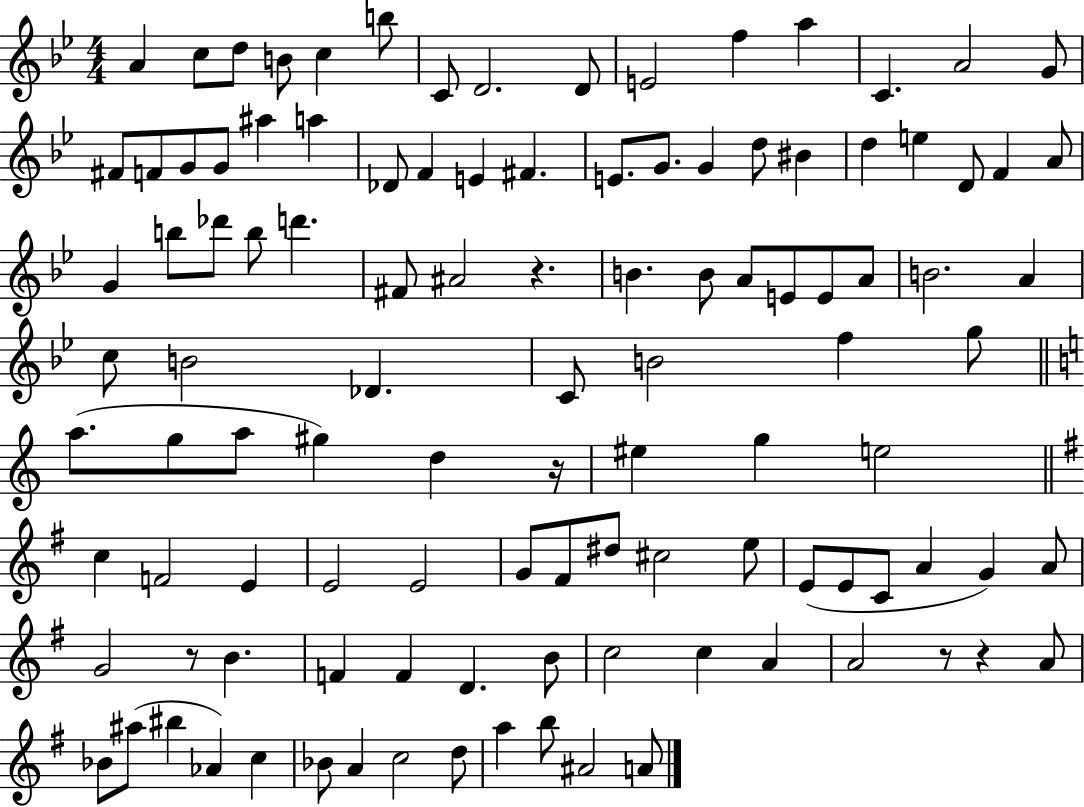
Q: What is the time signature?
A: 4/4